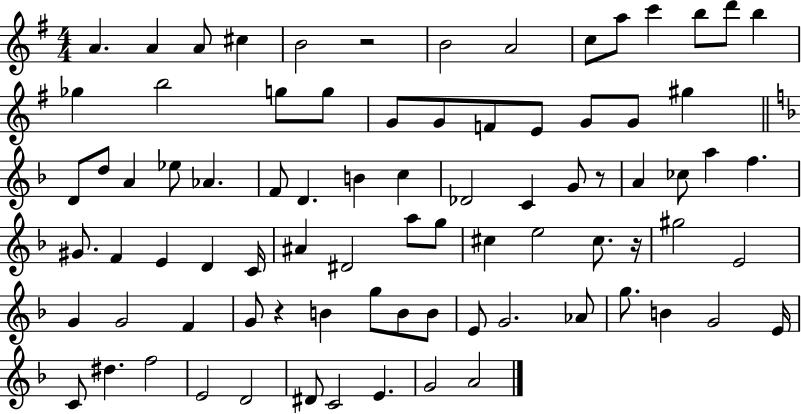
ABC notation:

X:1
T:
M:4/4
L:1/8
K:G
A3 A2 A ^c2 | B4 z4 | B4 A4 | c a c'2 b d' b2 |
_g2 b4 =g =g | G G =F E G G ^g2 ||
K:F
D d A2 _e _A3 | F D3 =B2 c2 | _D4 C2 G z | A2 _c a2 f3 |
^G3/2 F2 E2 D2 C/2 | ^A2 ^D4 =a g | ^c2 e4 ^c3/2 z/2 | ^g4 E4 |
G2 G4 F2 | G z2 =B2 g =B =B | E G6 _A | g3/2 =B2 G4 E/2 |
C ^d3 f4 | E4 D4 | ^D C4 E3 | G4 A4 |]